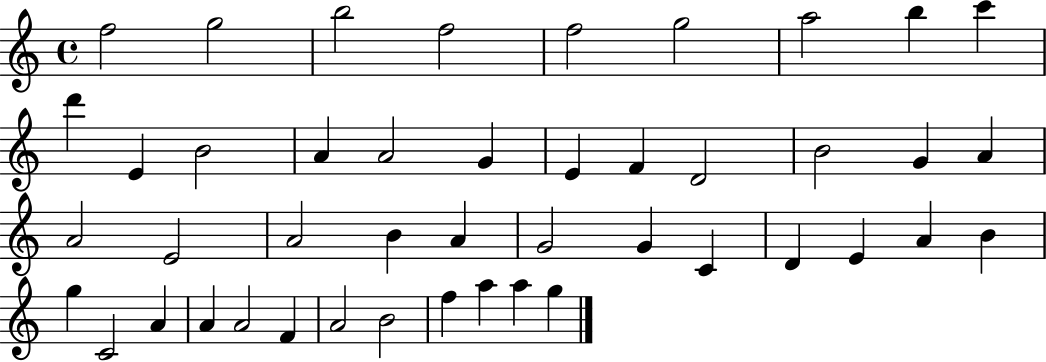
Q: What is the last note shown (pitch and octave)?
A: G5